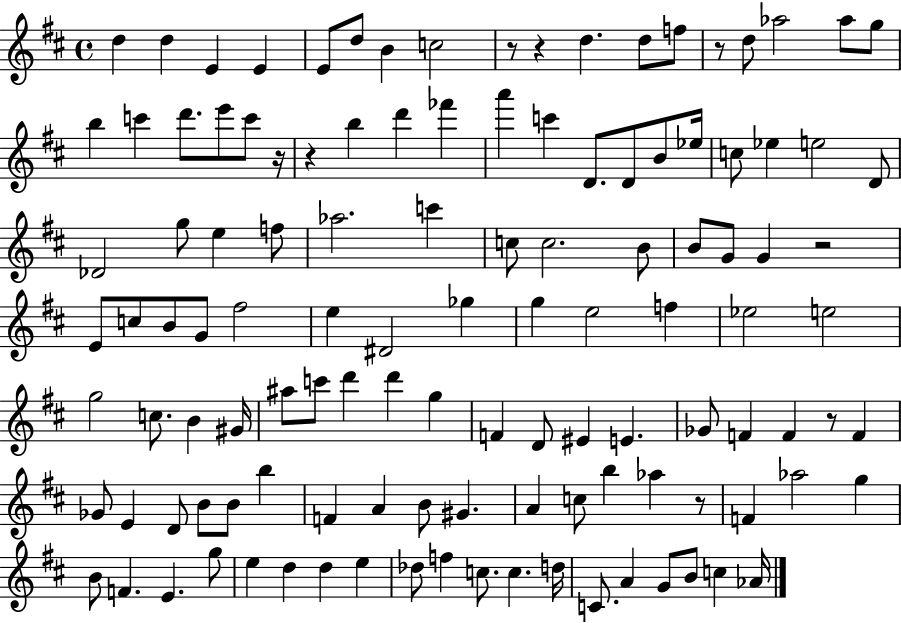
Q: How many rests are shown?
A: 8